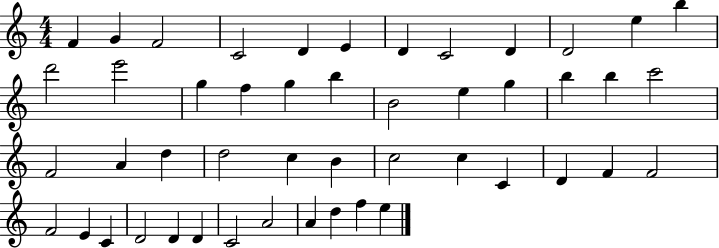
{
  \clef treble
  \numericTimeSignature
  \time 4/4
  \key c \major
  f'4 g'4 f'2 | c'2 d'4 e'4 | d'4 c'2 d'4 | d'2 e''4 b''4 | \break d'''2 e'''2 | g''4 f''4 g''4 b''4 | b'2 e''4 g''4 | b''4 b''4 c'''2 | \break f'2 a'4 d''4 | d''2 c''4 b'4 | c''2 c''4 c'4 | d'4 f'4 f'2 | \break f'2 e'4 c'4 | d'2 d'4 d'4 | c'2 a'2 | a'4 d''4 f''4 e''4 | \break \bar "|."
}